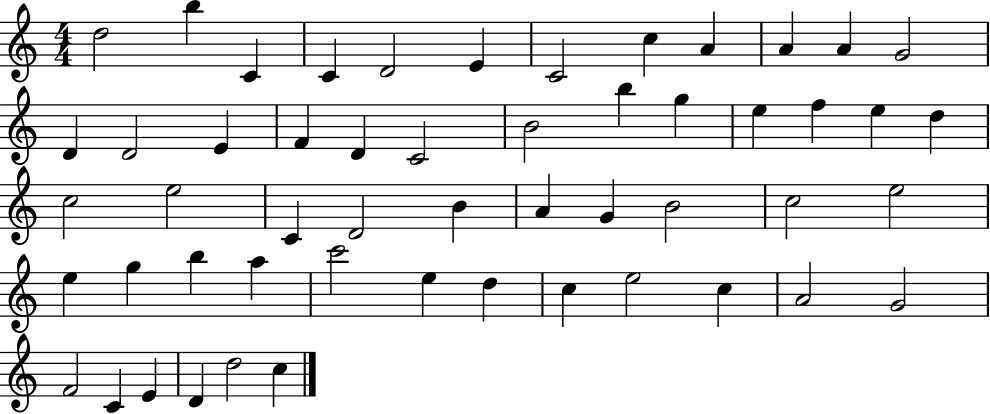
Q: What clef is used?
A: treble